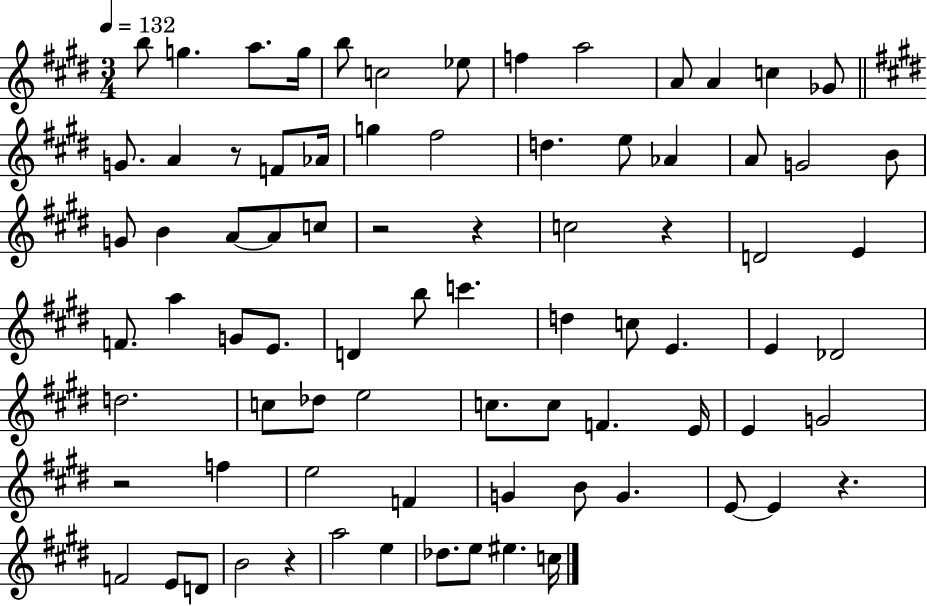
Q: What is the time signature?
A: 3/4